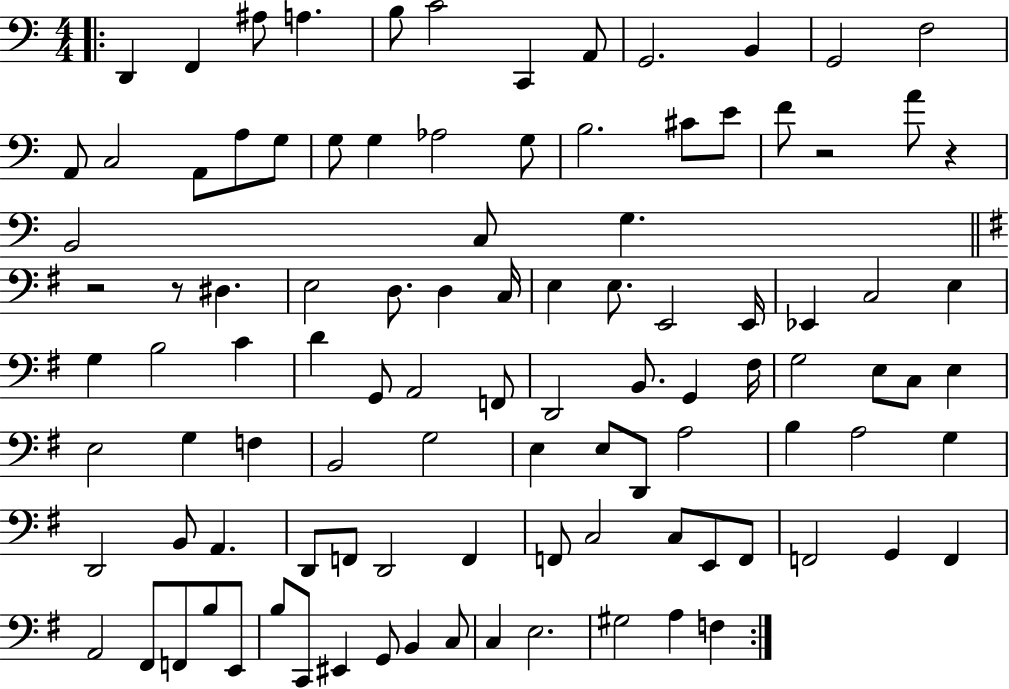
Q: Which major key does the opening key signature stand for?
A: C major